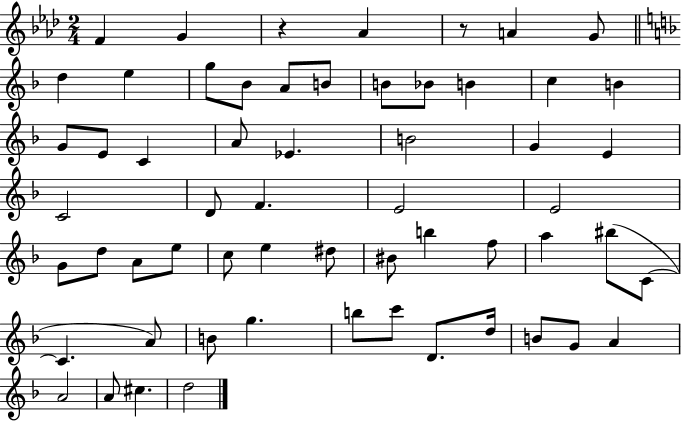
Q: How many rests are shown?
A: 2